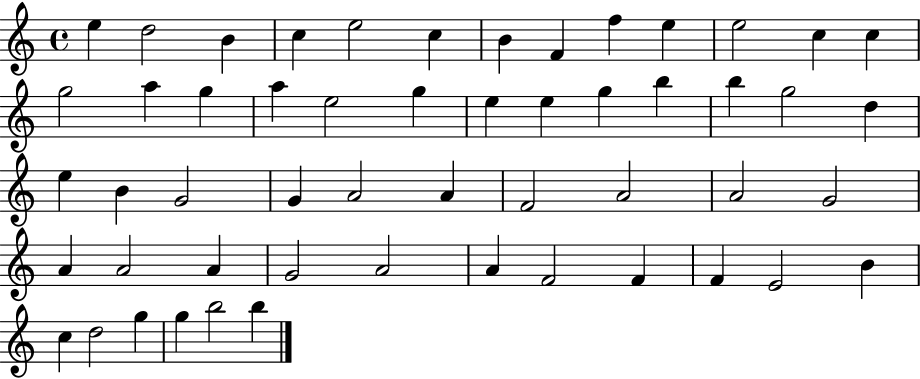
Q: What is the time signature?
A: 4/4